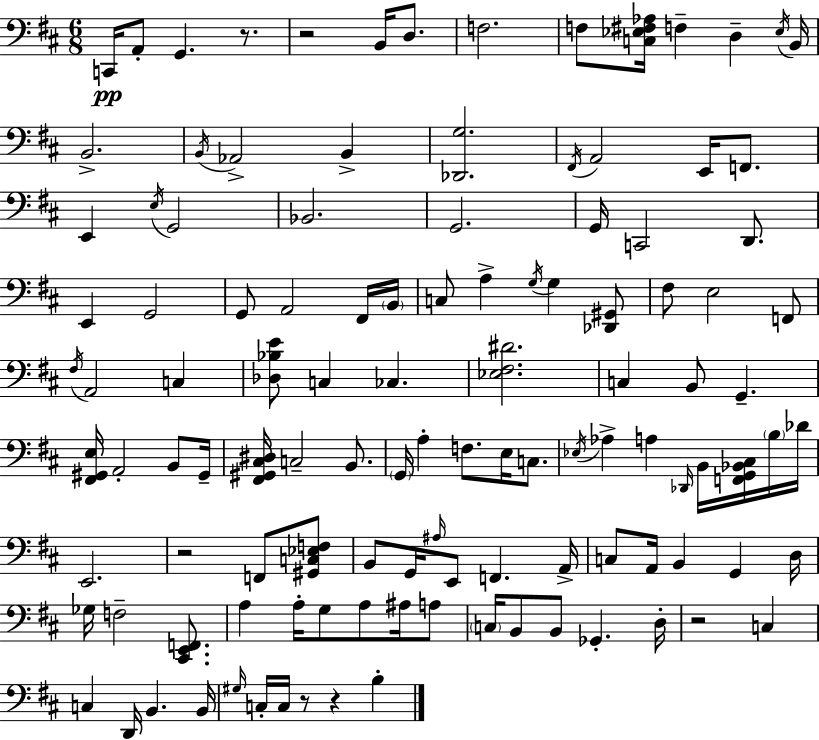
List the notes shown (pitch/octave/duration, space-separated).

C2/s A2/e G2/q. R/e. R/h B2/s D3/e. F3/h. F3/e [C3,Eb3,F#3,Ab3]/s F3/q D3/q {Eb3/s} B2/s B2/h. {B2/s} Ab2/h B2/q [Db2,G3]/h. {F#2/s} A2/h E2/s F2/e. E2/q {E3/s} G2/h Bb2/h. G2/h. G2/s C2/h D2/e. E2/q G2/h G2/e A2/h F#2/s B2/s C3/e A3/q {G3/s} G3/q [Db2,G#2]/e F#3/e E3/h F2/e {F#3/s} A2/h C3/q [Db3,Bb3,E4]/e C3/q Cb3/q. [Eb3,F#3,D#4]/h. C3/q B2/e G2/q. [F#2,G#2,E3]/s A2/h B2/e G#2/s [F#2,G#2,C#3,D#3]/s C3/h B2/e. G2/s A3/q F3/e. E3/s C3/e. {Eb3/s} Ab3/q A3/q {Db2/s} B2/s [F2,G2,Bb2,C#3]/s B3/s Db4/s E2/h. R/h F2/e [G#2,C3,Eb3,F3]/e B2/e G2/s {A#3/s} E2/e F2/q. A2/s C3/e A2/s B2/q G2/q D3/s Gb3/s F3/h [C#2,E2,F2]/e. A3/q A3/s G3/e A3/e A#3/s A3/e C3/s B2/e B2/e Gb2/q. D3/s R/h C3/q C3/q D2/s B2/q. B2/s {G#3/s} C3/s C3/s R/e R/q B3/q